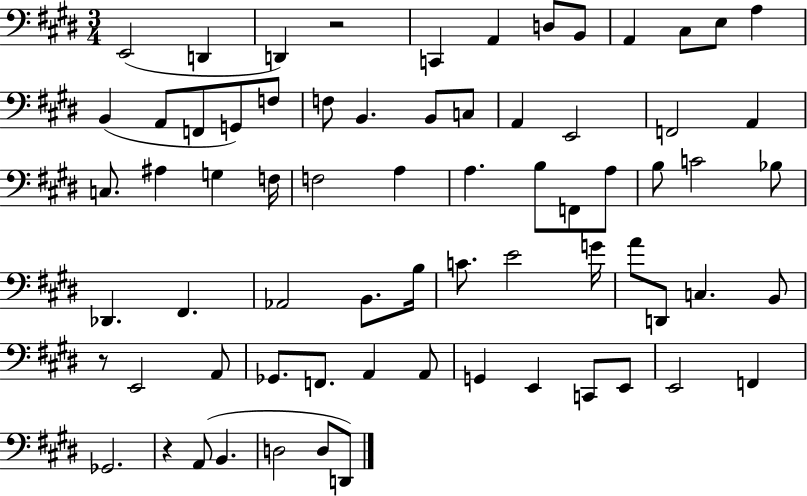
X:1
T:
M:3/4
L:1/8
K:E clef=bass
(E,,4 =D,,2 | =D,,2) z4 | =C,,2 A,,2 =D, B,, | A,,2 C, E, A,2 |
(B,,2 A,, =F,, =G,,) =F, | =F, B,,3 B,, =C, | A,,2 E,,4 | =F,,4 A,,2 |
=C,3/2 ^A,2 =G,2 =F,/2 | =F,4 A,2 | A,3 B, =F,, A, | B, =C4 _B, |
_D,,3 F,,3 | _A,,4 B,,3/2 B,/2 | =C3/2 E4 =G/2 | A =D,, =C,3 B,, |
z E,,4 A,, | _G,,3/2 =F,,3/2 A,,2 A,, | =G,,2 E,,2 =C,, E,, | E,,4 =F,,2 |
_G,,6 | z2 (A,, B,,3 | =D,4 =D, =D,,) |]